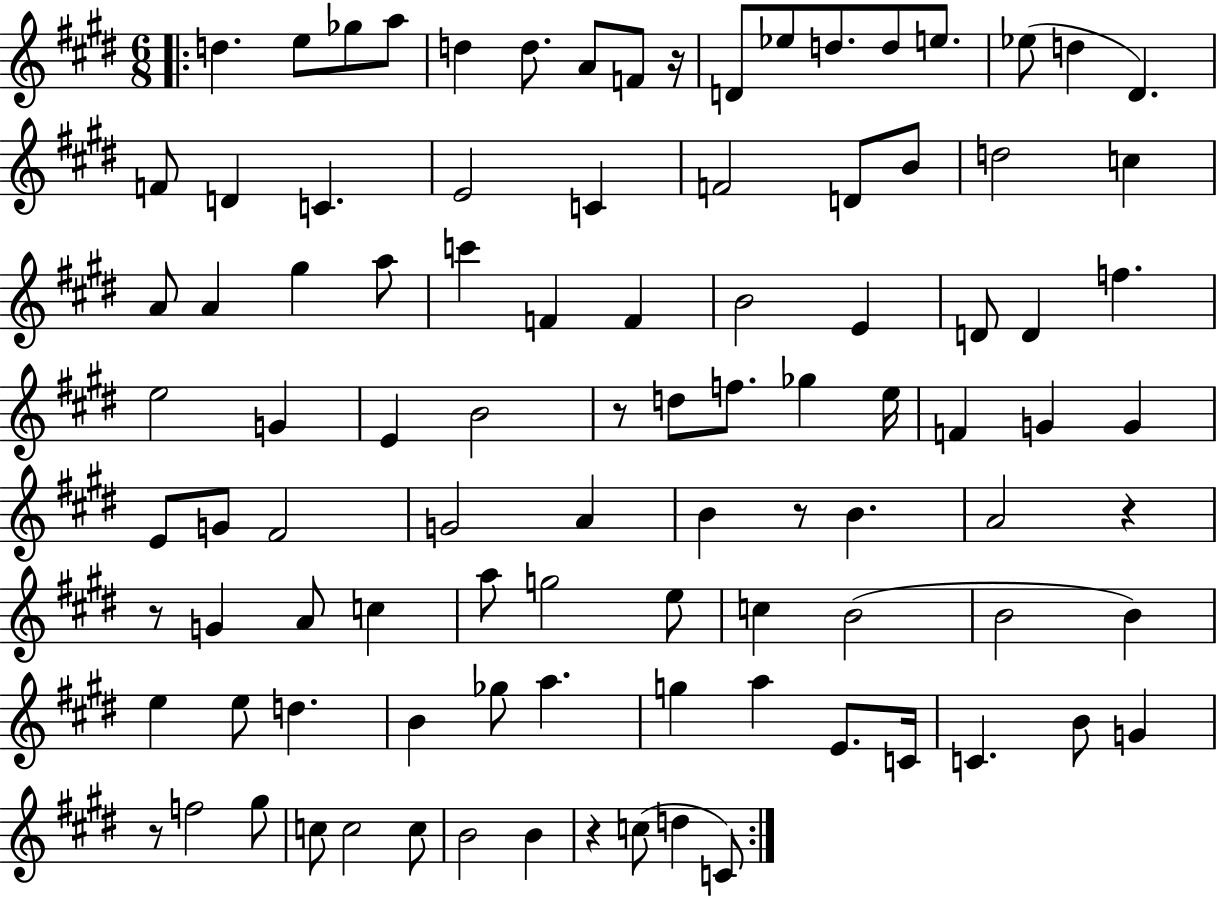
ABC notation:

X:1
T:
M:6/8
L:1/8
K:E
|: =d3 e _g a | =d2 =d3/2 A =F z/2 | =D _e =d3/2 =d =e3/2 | (_e =d2 ^D3) |
=F =D2 =C3 | E4 =C2 | =F4 =D B | =d4 =c2 |
A A2 g2 a | =c'2 =F2 =F2 | B4 E2 | =D =D2 =f3 |
e4 =G2 | E2 B4 | z =d =f3/2 _g2 e/2 | =F2 =G2 =G2 |
E =G F4 | =G4 A2 | B2 z B3 | A4 z2 |
z =G2 A =c2 | a =g4 e | =c2 (B4 | B4 B2) |
e2 e =d3 | B2 _g a3 | =g2 a2 E3/2 =C/2 | =C3 B =G2 |
z =f4 g | =c =c4 =c | B4 B2 | z2 (=c =d2 =C) :|